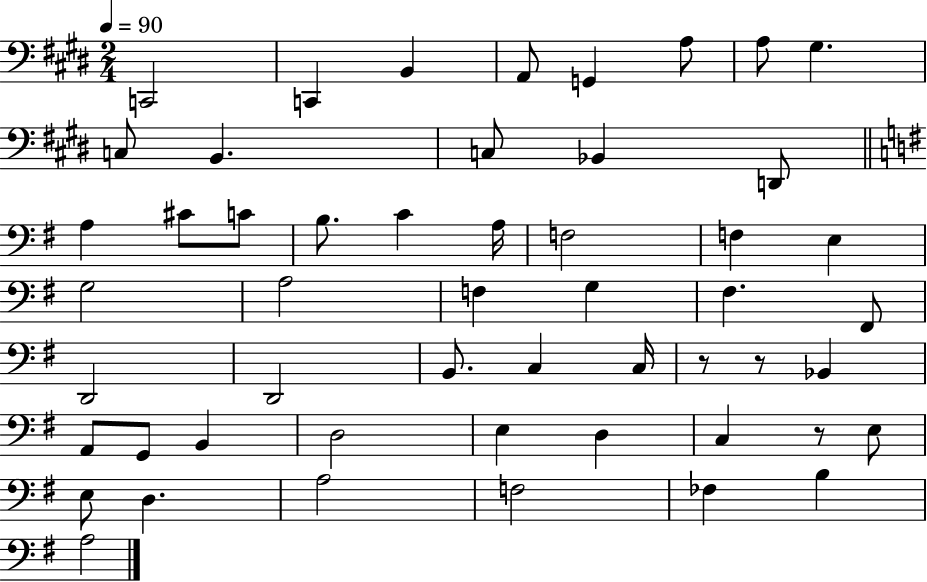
C2/h C2/q B2/q A2/e G2/q A3/e A3/e G#3/q. C3/e B2/q. C3/e Bb2/q D2/e A3/q C#4/e C4/e B3/e. C4/q A3/s F3/h F3/q E3/q G3/h A3/h F3/q G3/q F#3/q. F#2/e D2/h D2/h B2/e. C3/q C3/s R/e R/e Bb2/q A2/e G2/e B2/q D3/h E3/q D3/q C3/q R/e E3/e E3/e D3/q. A3/h F3/h Fb3/q B3/q A3/h